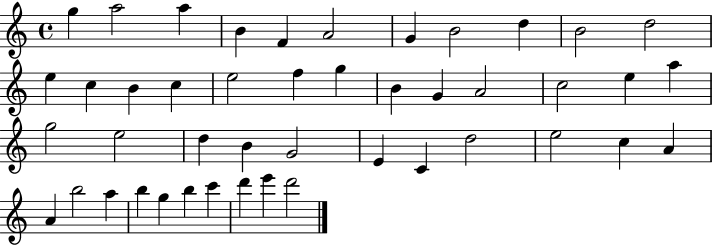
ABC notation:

X:1
T:
M:C
L:1/8
K:C
g2 a4 a2 | B2 F2 A4 | G2 B4 d2 | B4 d4 |
e2 c2 B2 c2 | e4 f2 g2 | B2 G2 A4 | c4 e2 a2 |
g4 e4 | d2 B2 G4 | E2 C2 d4 | e4 c2 A2 |
A2 b4 a2 | b2 g2 b2 c'2 | d'2 e'2 d'4 |]